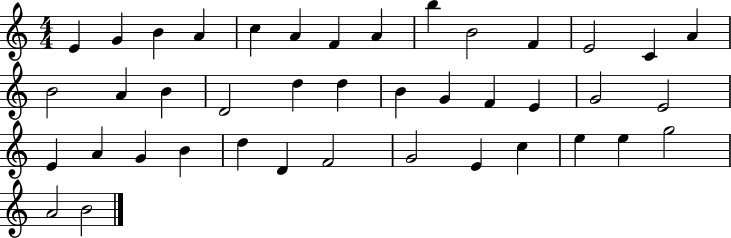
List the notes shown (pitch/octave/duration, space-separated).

E4/q G4/q B4/q A4/q C5/q A4/q F4/q A4/q B5/q B4/h F4/q E4/h C4/q A4/q B4/h A4/q B4/q D4/h D5/q D5/q B4/q G4/q F4/q E4/q G4/h E4/h E4/q A4/q G4/q B4/q D5/q D4/q F4/h G4/h E4/q C5/q E5/q E5/q G5/h A4/h B4/h